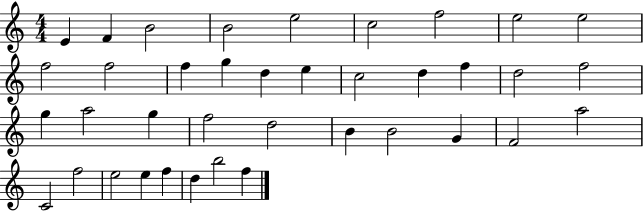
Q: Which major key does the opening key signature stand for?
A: C major